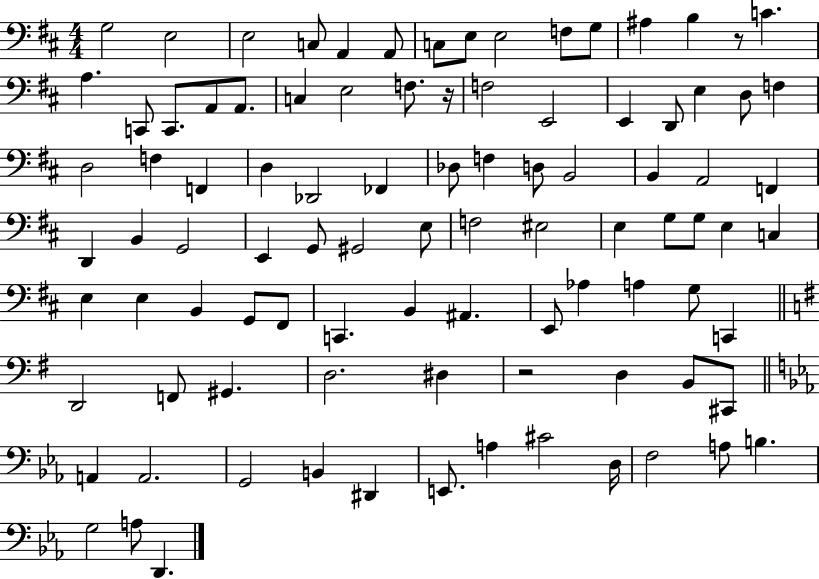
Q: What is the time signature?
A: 4/4